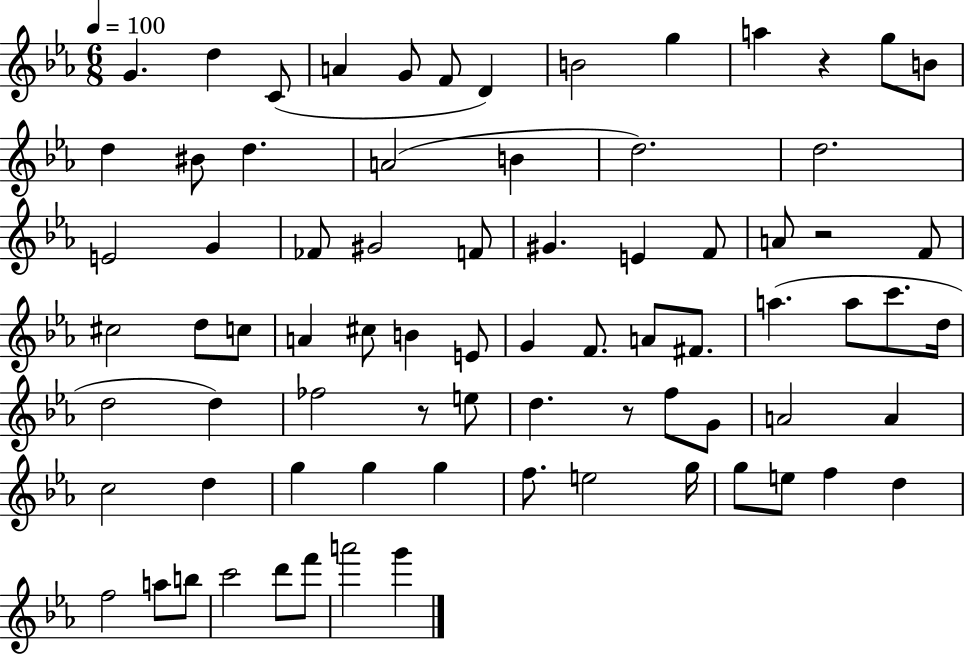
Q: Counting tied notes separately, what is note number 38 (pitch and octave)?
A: F4